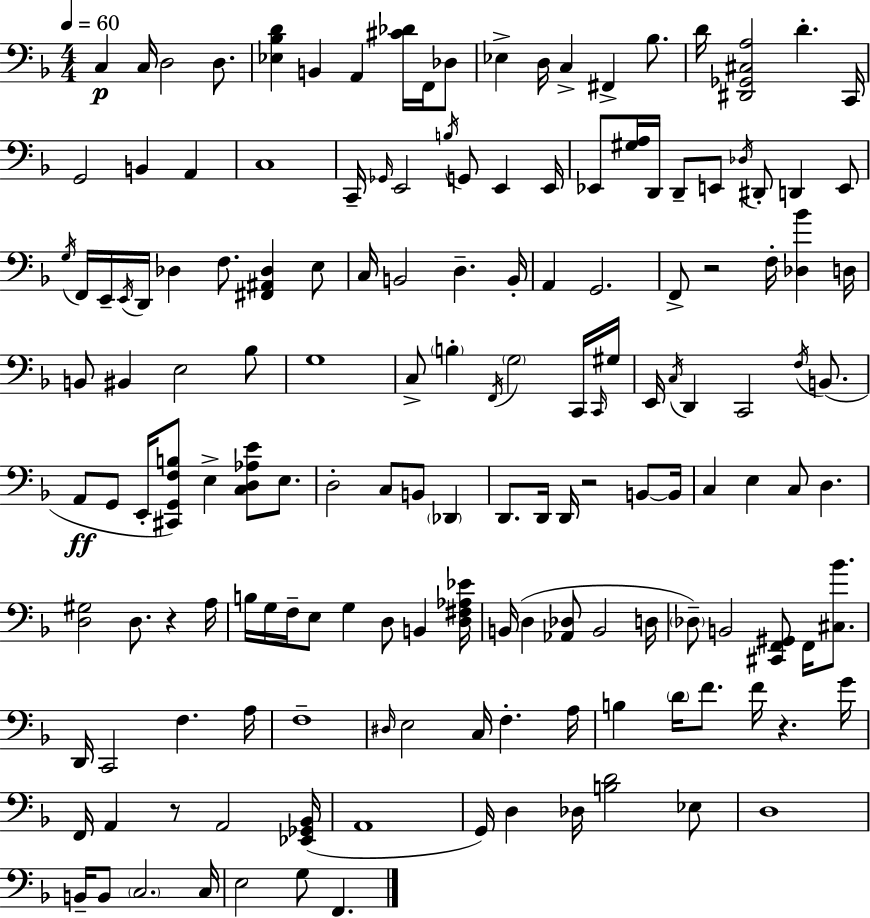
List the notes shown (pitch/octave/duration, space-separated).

C3/q C3/s D3/h D3/e. [Eb3,Bb3,D4]/q B2/q A2/q [C#4,Db4]/s F2/s Db3/e Eb3/q D3/s C3/q F#2/q Bb3/e. D4/s [D#2,Gb2,C#3,A3]/h D4/q. C2/s G2/h B2/q A2/q C3/w C2/s {Gb2/s} E2/h {B3/s} G2/e E2/q E2/s Eb2/e [G#3,A3]/s D2/s D2/e E2/e {Db3/s} D#2/e D2/q E2/e {G3/s} F2/s E2/s {E2/s} D2/s Db3/q F3/e. [F#2,A#2,Db3]/q E3/e C3/s B2/h D3/q. B2/s A2/q G2/h. F2/e R/h F3/s [Db3,Bb4]/q D3/s B2/e B#2/q E3/h Bb3/e G3/w C3/e B3/q {F2/s} G3/h C2/s {C2/s} G#3/s E2/s {C3/s} D2/q C2/h {F3/s} B2/e. A2/e G2/e E2/s [C#2,G2,F3,B3]/e E3/q [C3,D3,Ab3,E4]/e E3/e. D3/h C3/e B2/e Db2/q D2/e. D2/s D2/s R/h B2/e B2/s C3/q E3/q C3/e D3/q. [D3,G#3]/h D3/e. R/q A3/s B3/s G3/s F3/s E3/e G3/q D3/e B2/q [D3,F#3,Ab3,Eb4]/s B2/s D3/q [Ab2,Db3]/e B2/h D3/s Db3/e B2/h [C#2,F2,G#2]/e F2/s [C#3,Bb4]/e. D2/s C2/h F3/q. A3/s F3/w {D#3/s} E3/h C3/s F3/q. A3/s B3/q D4/s F4/e. F4/s R/q. G4/s F2/s A2/q R/e A2/h [Eb2,Gb2,Bb2]/s A2/w G2/s D3/q Db3/s [B3,D4]/h Eb3/e D3/w B2/s B2/e C3/h. C3/s E3/h G3/e F2/q.